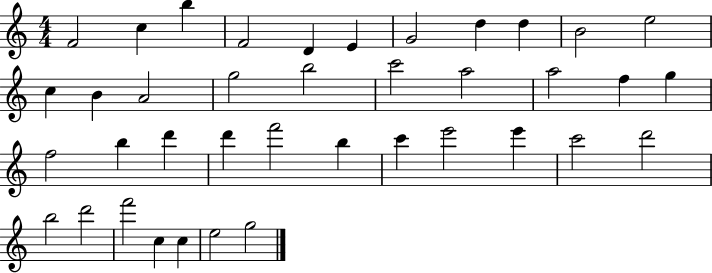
X:1
T:
M:4/4
L:1/8
K:C
F4 c2 b2 | F4 D2 E2 | G4 d2 d2 | B4 e4 |
c2 B2 A4 | g4 b4 | c'4 a4 | a4 f2 g2 |
f4 b2 d'2 | d'2 f'4 b2 | c'2 e'4 e'2 | c'4 d'4 |
b4 d'4 | f'4 c2 c2 | e4 g4 |]